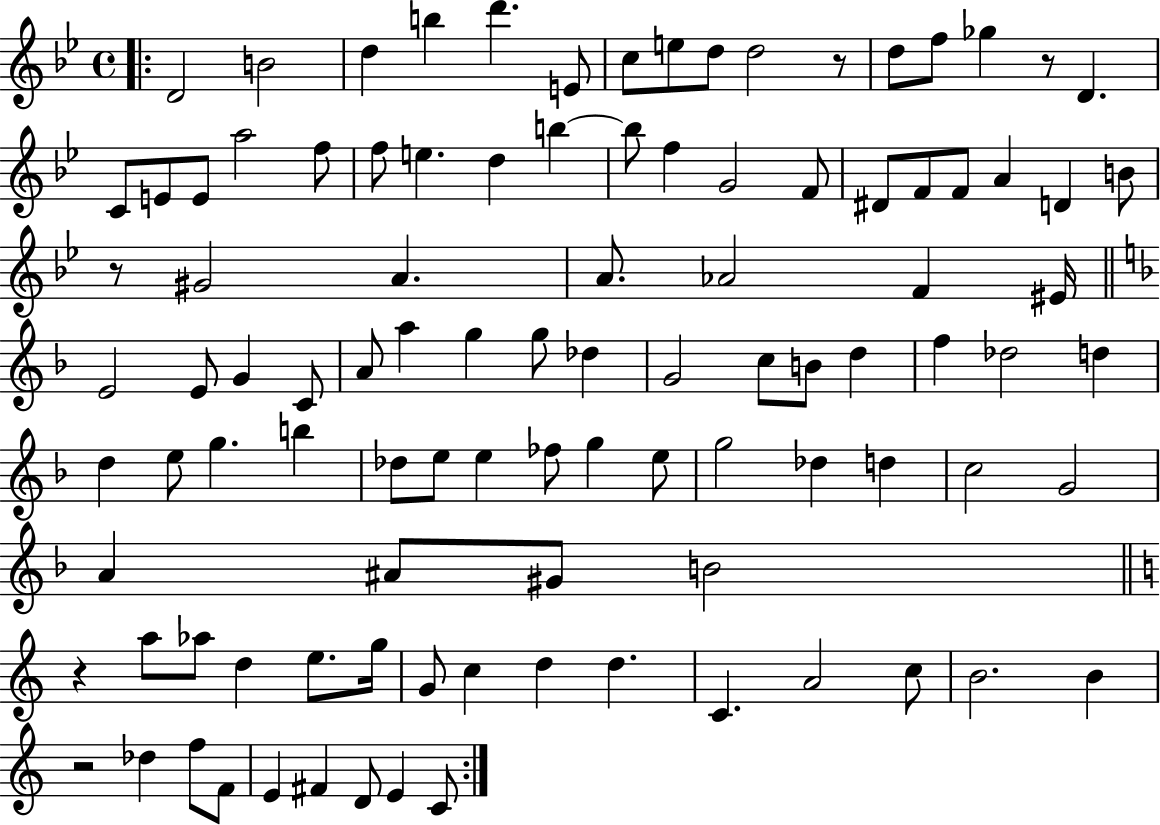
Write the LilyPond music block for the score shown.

{
  \clef treble
  \time 4/4
  \defaultTimeSignature
  \key bes \major
  \repeat volta 2 { \bar ".|:" d'2 b'2 | d''4 b''4 d'''4. e'8 | c''8 e''8 d''8 d''2 r8 | d''8 f''8 ges''4 r8 d'4. | \break c'8 e'8 e'8 a''2 f''8 | f''8 e''4. d''4 b''4~ | b''8 f''4 g'2 f'8 | dis'8 f'8 f'8 a'4 d'4 b'8 | \break r8 gis'2 a'4. | a'8. aes'2 f'4 eis'16 | \bar "||" \break \key f \major e'2 e'8 g'4 c'8 | a'8 a''4 g''4 g''8 des''4 | g'2 c''8 b'8 d''4 | f''4 des''2 d''4 | \break d''4 e''8 g''4. b''4 | des''8 e''8 e''4 fes''8 g''4 e''8 | g''2 des''4 d''4 | c''2 g'2 | \break a'4 ais'8 gis'8 b'2 | \bar "||" \break \key c \major r4 a''8 aes''8 d''4 e''8. g''16 | g'8 c''4 d''4 d''4. | c'4. a'2 c''8 | b'2. b'4 | \break r2 des''4 f''8 f'8 | e'4 fis'4 d'8 e'4 c'8 | }
}